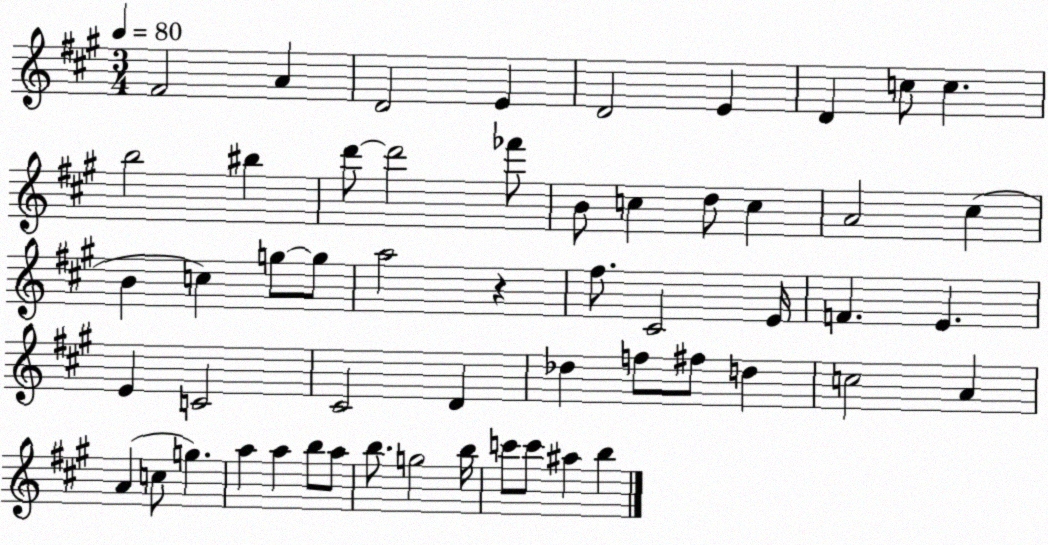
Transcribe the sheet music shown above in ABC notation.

X:1
T:
M:3/4
L:1/8
Q:1/4=80
K:A
F4 A2 | D4 E2 | D4 E2 | D2 =c =c3 |
b4 ^b2 | d'- d'4 _f' | B =c2 d =c2 | A4 (c2 |
B2 =c2) =g- =g | a4 z2 | f3/2 C4 E/2 | =F3 E3 |
E2 =C4 | C4 D2 | _d2 =f ^f =d2 | =c4 A2 |
(A2 =c =g3) | a2 a2 b a | b3/2 =g4 b/2 | =c' =c' ^a2 b2 |]